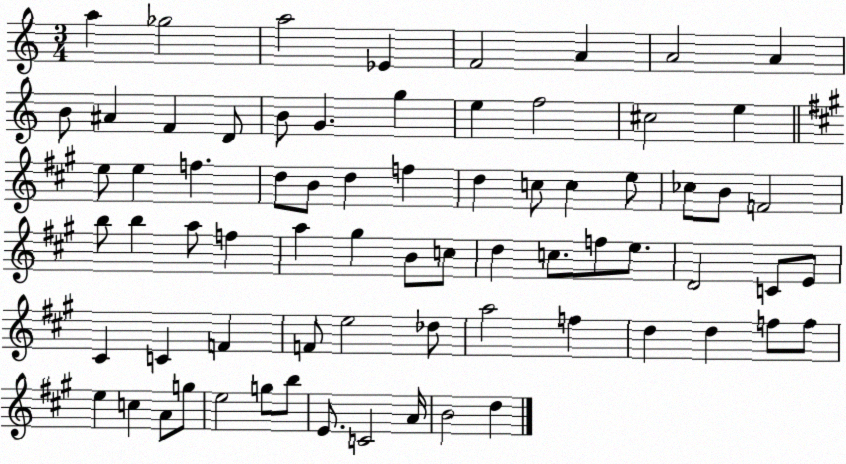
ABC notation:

X:1
T:
M:3/4
L:1/8
K:C
a2 _g4 | a4 _E2 | F4 A2 | A4 A2 |
B ^A2 F2 D | B G3 g2 | e2 f4 | ^c4 e2 ||
K:A
e e2 =f3 | d B d2 =f2 | d2 =c =c2 e | _c B =F4 |
b b2 a =f2 | a2 g2 B =c | d2 =c3/2 =f e3/2 | D4 =C E |
C2 =C2 =F2 | =F e4 _d | a4 =f2 | d2 d2 =f =f |
e2 =c2 A =g | e4 =g b | E3/2 =C4 A/2 | B4 d2 |]